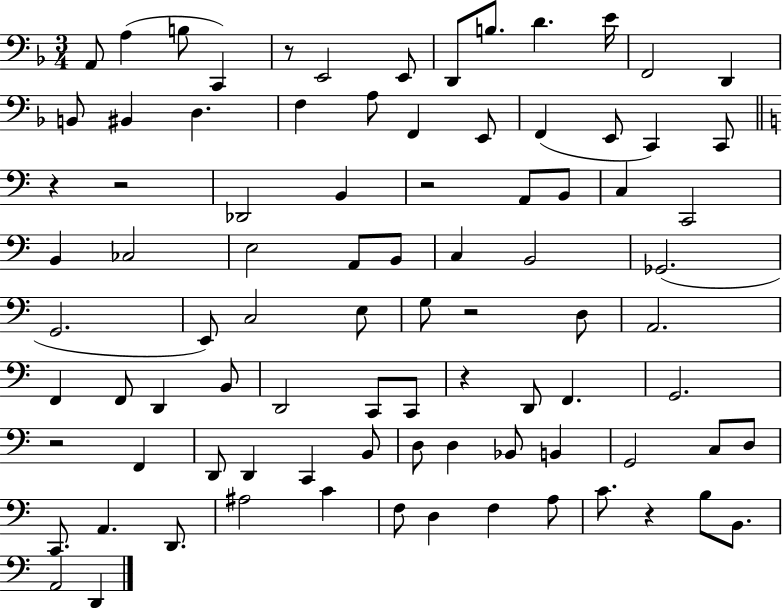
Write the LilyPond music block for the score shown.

{
  \clef bass
  \numericTimeSignature
  \time 3/4
  \key f \major
  a,8 a4( b8 c,4) | r8 e,2 e,8 | d,8 b8. d'4. e'16 | f,2 d,4 | \break b,8 bis,4 d4. | f4 a8 f,4 e,8 | f,4( e,8 c,4) c,8 | \bar "||" \break \key a \minor r4 r2 | des,2 b,4 | r2 a,8 b,8 | c4 c,2 | \break b,4 ces2 | e2 a,8 b,8 | c4 b,2 | ges,2.( | \break g,2. | e,8) c2 e8 | g8 r2 d8 | a,2. | \break f,4 f,8 d,4 b,8 | d,2 c,8 c,8 | r4 d,8 f,4. | g,2. | \break r2 f,4 | d,8 d,4 c,4 b,8 | d8 d4 bes,8 b,4 | g,2 c8 d8 | \break c,8. a,4. d,8. | ais2 c'4 | f8 d4 f4 a8 | c'8. r4 b8 b,8. | \break a,2 d,4 | \bar "|."
}